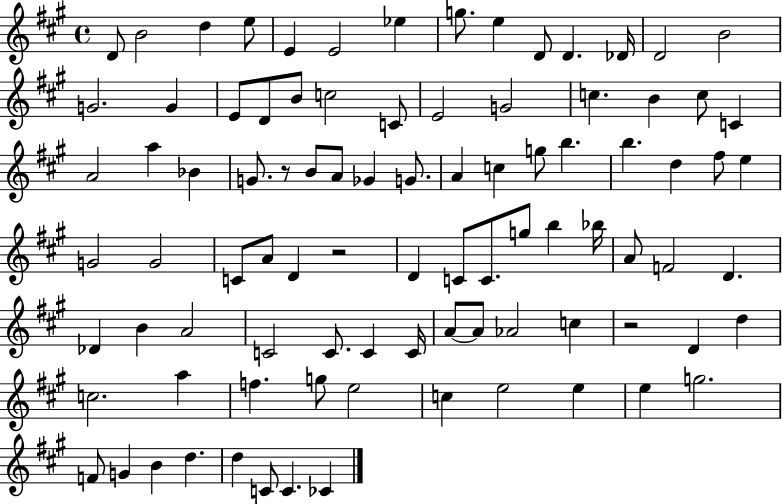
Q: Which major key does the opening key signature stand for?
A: A major